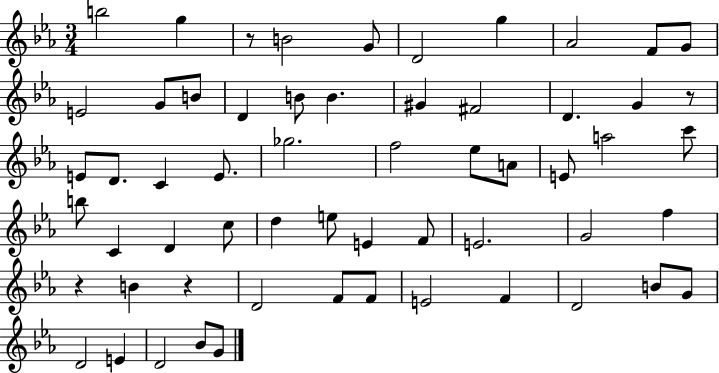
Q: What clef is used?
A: treble